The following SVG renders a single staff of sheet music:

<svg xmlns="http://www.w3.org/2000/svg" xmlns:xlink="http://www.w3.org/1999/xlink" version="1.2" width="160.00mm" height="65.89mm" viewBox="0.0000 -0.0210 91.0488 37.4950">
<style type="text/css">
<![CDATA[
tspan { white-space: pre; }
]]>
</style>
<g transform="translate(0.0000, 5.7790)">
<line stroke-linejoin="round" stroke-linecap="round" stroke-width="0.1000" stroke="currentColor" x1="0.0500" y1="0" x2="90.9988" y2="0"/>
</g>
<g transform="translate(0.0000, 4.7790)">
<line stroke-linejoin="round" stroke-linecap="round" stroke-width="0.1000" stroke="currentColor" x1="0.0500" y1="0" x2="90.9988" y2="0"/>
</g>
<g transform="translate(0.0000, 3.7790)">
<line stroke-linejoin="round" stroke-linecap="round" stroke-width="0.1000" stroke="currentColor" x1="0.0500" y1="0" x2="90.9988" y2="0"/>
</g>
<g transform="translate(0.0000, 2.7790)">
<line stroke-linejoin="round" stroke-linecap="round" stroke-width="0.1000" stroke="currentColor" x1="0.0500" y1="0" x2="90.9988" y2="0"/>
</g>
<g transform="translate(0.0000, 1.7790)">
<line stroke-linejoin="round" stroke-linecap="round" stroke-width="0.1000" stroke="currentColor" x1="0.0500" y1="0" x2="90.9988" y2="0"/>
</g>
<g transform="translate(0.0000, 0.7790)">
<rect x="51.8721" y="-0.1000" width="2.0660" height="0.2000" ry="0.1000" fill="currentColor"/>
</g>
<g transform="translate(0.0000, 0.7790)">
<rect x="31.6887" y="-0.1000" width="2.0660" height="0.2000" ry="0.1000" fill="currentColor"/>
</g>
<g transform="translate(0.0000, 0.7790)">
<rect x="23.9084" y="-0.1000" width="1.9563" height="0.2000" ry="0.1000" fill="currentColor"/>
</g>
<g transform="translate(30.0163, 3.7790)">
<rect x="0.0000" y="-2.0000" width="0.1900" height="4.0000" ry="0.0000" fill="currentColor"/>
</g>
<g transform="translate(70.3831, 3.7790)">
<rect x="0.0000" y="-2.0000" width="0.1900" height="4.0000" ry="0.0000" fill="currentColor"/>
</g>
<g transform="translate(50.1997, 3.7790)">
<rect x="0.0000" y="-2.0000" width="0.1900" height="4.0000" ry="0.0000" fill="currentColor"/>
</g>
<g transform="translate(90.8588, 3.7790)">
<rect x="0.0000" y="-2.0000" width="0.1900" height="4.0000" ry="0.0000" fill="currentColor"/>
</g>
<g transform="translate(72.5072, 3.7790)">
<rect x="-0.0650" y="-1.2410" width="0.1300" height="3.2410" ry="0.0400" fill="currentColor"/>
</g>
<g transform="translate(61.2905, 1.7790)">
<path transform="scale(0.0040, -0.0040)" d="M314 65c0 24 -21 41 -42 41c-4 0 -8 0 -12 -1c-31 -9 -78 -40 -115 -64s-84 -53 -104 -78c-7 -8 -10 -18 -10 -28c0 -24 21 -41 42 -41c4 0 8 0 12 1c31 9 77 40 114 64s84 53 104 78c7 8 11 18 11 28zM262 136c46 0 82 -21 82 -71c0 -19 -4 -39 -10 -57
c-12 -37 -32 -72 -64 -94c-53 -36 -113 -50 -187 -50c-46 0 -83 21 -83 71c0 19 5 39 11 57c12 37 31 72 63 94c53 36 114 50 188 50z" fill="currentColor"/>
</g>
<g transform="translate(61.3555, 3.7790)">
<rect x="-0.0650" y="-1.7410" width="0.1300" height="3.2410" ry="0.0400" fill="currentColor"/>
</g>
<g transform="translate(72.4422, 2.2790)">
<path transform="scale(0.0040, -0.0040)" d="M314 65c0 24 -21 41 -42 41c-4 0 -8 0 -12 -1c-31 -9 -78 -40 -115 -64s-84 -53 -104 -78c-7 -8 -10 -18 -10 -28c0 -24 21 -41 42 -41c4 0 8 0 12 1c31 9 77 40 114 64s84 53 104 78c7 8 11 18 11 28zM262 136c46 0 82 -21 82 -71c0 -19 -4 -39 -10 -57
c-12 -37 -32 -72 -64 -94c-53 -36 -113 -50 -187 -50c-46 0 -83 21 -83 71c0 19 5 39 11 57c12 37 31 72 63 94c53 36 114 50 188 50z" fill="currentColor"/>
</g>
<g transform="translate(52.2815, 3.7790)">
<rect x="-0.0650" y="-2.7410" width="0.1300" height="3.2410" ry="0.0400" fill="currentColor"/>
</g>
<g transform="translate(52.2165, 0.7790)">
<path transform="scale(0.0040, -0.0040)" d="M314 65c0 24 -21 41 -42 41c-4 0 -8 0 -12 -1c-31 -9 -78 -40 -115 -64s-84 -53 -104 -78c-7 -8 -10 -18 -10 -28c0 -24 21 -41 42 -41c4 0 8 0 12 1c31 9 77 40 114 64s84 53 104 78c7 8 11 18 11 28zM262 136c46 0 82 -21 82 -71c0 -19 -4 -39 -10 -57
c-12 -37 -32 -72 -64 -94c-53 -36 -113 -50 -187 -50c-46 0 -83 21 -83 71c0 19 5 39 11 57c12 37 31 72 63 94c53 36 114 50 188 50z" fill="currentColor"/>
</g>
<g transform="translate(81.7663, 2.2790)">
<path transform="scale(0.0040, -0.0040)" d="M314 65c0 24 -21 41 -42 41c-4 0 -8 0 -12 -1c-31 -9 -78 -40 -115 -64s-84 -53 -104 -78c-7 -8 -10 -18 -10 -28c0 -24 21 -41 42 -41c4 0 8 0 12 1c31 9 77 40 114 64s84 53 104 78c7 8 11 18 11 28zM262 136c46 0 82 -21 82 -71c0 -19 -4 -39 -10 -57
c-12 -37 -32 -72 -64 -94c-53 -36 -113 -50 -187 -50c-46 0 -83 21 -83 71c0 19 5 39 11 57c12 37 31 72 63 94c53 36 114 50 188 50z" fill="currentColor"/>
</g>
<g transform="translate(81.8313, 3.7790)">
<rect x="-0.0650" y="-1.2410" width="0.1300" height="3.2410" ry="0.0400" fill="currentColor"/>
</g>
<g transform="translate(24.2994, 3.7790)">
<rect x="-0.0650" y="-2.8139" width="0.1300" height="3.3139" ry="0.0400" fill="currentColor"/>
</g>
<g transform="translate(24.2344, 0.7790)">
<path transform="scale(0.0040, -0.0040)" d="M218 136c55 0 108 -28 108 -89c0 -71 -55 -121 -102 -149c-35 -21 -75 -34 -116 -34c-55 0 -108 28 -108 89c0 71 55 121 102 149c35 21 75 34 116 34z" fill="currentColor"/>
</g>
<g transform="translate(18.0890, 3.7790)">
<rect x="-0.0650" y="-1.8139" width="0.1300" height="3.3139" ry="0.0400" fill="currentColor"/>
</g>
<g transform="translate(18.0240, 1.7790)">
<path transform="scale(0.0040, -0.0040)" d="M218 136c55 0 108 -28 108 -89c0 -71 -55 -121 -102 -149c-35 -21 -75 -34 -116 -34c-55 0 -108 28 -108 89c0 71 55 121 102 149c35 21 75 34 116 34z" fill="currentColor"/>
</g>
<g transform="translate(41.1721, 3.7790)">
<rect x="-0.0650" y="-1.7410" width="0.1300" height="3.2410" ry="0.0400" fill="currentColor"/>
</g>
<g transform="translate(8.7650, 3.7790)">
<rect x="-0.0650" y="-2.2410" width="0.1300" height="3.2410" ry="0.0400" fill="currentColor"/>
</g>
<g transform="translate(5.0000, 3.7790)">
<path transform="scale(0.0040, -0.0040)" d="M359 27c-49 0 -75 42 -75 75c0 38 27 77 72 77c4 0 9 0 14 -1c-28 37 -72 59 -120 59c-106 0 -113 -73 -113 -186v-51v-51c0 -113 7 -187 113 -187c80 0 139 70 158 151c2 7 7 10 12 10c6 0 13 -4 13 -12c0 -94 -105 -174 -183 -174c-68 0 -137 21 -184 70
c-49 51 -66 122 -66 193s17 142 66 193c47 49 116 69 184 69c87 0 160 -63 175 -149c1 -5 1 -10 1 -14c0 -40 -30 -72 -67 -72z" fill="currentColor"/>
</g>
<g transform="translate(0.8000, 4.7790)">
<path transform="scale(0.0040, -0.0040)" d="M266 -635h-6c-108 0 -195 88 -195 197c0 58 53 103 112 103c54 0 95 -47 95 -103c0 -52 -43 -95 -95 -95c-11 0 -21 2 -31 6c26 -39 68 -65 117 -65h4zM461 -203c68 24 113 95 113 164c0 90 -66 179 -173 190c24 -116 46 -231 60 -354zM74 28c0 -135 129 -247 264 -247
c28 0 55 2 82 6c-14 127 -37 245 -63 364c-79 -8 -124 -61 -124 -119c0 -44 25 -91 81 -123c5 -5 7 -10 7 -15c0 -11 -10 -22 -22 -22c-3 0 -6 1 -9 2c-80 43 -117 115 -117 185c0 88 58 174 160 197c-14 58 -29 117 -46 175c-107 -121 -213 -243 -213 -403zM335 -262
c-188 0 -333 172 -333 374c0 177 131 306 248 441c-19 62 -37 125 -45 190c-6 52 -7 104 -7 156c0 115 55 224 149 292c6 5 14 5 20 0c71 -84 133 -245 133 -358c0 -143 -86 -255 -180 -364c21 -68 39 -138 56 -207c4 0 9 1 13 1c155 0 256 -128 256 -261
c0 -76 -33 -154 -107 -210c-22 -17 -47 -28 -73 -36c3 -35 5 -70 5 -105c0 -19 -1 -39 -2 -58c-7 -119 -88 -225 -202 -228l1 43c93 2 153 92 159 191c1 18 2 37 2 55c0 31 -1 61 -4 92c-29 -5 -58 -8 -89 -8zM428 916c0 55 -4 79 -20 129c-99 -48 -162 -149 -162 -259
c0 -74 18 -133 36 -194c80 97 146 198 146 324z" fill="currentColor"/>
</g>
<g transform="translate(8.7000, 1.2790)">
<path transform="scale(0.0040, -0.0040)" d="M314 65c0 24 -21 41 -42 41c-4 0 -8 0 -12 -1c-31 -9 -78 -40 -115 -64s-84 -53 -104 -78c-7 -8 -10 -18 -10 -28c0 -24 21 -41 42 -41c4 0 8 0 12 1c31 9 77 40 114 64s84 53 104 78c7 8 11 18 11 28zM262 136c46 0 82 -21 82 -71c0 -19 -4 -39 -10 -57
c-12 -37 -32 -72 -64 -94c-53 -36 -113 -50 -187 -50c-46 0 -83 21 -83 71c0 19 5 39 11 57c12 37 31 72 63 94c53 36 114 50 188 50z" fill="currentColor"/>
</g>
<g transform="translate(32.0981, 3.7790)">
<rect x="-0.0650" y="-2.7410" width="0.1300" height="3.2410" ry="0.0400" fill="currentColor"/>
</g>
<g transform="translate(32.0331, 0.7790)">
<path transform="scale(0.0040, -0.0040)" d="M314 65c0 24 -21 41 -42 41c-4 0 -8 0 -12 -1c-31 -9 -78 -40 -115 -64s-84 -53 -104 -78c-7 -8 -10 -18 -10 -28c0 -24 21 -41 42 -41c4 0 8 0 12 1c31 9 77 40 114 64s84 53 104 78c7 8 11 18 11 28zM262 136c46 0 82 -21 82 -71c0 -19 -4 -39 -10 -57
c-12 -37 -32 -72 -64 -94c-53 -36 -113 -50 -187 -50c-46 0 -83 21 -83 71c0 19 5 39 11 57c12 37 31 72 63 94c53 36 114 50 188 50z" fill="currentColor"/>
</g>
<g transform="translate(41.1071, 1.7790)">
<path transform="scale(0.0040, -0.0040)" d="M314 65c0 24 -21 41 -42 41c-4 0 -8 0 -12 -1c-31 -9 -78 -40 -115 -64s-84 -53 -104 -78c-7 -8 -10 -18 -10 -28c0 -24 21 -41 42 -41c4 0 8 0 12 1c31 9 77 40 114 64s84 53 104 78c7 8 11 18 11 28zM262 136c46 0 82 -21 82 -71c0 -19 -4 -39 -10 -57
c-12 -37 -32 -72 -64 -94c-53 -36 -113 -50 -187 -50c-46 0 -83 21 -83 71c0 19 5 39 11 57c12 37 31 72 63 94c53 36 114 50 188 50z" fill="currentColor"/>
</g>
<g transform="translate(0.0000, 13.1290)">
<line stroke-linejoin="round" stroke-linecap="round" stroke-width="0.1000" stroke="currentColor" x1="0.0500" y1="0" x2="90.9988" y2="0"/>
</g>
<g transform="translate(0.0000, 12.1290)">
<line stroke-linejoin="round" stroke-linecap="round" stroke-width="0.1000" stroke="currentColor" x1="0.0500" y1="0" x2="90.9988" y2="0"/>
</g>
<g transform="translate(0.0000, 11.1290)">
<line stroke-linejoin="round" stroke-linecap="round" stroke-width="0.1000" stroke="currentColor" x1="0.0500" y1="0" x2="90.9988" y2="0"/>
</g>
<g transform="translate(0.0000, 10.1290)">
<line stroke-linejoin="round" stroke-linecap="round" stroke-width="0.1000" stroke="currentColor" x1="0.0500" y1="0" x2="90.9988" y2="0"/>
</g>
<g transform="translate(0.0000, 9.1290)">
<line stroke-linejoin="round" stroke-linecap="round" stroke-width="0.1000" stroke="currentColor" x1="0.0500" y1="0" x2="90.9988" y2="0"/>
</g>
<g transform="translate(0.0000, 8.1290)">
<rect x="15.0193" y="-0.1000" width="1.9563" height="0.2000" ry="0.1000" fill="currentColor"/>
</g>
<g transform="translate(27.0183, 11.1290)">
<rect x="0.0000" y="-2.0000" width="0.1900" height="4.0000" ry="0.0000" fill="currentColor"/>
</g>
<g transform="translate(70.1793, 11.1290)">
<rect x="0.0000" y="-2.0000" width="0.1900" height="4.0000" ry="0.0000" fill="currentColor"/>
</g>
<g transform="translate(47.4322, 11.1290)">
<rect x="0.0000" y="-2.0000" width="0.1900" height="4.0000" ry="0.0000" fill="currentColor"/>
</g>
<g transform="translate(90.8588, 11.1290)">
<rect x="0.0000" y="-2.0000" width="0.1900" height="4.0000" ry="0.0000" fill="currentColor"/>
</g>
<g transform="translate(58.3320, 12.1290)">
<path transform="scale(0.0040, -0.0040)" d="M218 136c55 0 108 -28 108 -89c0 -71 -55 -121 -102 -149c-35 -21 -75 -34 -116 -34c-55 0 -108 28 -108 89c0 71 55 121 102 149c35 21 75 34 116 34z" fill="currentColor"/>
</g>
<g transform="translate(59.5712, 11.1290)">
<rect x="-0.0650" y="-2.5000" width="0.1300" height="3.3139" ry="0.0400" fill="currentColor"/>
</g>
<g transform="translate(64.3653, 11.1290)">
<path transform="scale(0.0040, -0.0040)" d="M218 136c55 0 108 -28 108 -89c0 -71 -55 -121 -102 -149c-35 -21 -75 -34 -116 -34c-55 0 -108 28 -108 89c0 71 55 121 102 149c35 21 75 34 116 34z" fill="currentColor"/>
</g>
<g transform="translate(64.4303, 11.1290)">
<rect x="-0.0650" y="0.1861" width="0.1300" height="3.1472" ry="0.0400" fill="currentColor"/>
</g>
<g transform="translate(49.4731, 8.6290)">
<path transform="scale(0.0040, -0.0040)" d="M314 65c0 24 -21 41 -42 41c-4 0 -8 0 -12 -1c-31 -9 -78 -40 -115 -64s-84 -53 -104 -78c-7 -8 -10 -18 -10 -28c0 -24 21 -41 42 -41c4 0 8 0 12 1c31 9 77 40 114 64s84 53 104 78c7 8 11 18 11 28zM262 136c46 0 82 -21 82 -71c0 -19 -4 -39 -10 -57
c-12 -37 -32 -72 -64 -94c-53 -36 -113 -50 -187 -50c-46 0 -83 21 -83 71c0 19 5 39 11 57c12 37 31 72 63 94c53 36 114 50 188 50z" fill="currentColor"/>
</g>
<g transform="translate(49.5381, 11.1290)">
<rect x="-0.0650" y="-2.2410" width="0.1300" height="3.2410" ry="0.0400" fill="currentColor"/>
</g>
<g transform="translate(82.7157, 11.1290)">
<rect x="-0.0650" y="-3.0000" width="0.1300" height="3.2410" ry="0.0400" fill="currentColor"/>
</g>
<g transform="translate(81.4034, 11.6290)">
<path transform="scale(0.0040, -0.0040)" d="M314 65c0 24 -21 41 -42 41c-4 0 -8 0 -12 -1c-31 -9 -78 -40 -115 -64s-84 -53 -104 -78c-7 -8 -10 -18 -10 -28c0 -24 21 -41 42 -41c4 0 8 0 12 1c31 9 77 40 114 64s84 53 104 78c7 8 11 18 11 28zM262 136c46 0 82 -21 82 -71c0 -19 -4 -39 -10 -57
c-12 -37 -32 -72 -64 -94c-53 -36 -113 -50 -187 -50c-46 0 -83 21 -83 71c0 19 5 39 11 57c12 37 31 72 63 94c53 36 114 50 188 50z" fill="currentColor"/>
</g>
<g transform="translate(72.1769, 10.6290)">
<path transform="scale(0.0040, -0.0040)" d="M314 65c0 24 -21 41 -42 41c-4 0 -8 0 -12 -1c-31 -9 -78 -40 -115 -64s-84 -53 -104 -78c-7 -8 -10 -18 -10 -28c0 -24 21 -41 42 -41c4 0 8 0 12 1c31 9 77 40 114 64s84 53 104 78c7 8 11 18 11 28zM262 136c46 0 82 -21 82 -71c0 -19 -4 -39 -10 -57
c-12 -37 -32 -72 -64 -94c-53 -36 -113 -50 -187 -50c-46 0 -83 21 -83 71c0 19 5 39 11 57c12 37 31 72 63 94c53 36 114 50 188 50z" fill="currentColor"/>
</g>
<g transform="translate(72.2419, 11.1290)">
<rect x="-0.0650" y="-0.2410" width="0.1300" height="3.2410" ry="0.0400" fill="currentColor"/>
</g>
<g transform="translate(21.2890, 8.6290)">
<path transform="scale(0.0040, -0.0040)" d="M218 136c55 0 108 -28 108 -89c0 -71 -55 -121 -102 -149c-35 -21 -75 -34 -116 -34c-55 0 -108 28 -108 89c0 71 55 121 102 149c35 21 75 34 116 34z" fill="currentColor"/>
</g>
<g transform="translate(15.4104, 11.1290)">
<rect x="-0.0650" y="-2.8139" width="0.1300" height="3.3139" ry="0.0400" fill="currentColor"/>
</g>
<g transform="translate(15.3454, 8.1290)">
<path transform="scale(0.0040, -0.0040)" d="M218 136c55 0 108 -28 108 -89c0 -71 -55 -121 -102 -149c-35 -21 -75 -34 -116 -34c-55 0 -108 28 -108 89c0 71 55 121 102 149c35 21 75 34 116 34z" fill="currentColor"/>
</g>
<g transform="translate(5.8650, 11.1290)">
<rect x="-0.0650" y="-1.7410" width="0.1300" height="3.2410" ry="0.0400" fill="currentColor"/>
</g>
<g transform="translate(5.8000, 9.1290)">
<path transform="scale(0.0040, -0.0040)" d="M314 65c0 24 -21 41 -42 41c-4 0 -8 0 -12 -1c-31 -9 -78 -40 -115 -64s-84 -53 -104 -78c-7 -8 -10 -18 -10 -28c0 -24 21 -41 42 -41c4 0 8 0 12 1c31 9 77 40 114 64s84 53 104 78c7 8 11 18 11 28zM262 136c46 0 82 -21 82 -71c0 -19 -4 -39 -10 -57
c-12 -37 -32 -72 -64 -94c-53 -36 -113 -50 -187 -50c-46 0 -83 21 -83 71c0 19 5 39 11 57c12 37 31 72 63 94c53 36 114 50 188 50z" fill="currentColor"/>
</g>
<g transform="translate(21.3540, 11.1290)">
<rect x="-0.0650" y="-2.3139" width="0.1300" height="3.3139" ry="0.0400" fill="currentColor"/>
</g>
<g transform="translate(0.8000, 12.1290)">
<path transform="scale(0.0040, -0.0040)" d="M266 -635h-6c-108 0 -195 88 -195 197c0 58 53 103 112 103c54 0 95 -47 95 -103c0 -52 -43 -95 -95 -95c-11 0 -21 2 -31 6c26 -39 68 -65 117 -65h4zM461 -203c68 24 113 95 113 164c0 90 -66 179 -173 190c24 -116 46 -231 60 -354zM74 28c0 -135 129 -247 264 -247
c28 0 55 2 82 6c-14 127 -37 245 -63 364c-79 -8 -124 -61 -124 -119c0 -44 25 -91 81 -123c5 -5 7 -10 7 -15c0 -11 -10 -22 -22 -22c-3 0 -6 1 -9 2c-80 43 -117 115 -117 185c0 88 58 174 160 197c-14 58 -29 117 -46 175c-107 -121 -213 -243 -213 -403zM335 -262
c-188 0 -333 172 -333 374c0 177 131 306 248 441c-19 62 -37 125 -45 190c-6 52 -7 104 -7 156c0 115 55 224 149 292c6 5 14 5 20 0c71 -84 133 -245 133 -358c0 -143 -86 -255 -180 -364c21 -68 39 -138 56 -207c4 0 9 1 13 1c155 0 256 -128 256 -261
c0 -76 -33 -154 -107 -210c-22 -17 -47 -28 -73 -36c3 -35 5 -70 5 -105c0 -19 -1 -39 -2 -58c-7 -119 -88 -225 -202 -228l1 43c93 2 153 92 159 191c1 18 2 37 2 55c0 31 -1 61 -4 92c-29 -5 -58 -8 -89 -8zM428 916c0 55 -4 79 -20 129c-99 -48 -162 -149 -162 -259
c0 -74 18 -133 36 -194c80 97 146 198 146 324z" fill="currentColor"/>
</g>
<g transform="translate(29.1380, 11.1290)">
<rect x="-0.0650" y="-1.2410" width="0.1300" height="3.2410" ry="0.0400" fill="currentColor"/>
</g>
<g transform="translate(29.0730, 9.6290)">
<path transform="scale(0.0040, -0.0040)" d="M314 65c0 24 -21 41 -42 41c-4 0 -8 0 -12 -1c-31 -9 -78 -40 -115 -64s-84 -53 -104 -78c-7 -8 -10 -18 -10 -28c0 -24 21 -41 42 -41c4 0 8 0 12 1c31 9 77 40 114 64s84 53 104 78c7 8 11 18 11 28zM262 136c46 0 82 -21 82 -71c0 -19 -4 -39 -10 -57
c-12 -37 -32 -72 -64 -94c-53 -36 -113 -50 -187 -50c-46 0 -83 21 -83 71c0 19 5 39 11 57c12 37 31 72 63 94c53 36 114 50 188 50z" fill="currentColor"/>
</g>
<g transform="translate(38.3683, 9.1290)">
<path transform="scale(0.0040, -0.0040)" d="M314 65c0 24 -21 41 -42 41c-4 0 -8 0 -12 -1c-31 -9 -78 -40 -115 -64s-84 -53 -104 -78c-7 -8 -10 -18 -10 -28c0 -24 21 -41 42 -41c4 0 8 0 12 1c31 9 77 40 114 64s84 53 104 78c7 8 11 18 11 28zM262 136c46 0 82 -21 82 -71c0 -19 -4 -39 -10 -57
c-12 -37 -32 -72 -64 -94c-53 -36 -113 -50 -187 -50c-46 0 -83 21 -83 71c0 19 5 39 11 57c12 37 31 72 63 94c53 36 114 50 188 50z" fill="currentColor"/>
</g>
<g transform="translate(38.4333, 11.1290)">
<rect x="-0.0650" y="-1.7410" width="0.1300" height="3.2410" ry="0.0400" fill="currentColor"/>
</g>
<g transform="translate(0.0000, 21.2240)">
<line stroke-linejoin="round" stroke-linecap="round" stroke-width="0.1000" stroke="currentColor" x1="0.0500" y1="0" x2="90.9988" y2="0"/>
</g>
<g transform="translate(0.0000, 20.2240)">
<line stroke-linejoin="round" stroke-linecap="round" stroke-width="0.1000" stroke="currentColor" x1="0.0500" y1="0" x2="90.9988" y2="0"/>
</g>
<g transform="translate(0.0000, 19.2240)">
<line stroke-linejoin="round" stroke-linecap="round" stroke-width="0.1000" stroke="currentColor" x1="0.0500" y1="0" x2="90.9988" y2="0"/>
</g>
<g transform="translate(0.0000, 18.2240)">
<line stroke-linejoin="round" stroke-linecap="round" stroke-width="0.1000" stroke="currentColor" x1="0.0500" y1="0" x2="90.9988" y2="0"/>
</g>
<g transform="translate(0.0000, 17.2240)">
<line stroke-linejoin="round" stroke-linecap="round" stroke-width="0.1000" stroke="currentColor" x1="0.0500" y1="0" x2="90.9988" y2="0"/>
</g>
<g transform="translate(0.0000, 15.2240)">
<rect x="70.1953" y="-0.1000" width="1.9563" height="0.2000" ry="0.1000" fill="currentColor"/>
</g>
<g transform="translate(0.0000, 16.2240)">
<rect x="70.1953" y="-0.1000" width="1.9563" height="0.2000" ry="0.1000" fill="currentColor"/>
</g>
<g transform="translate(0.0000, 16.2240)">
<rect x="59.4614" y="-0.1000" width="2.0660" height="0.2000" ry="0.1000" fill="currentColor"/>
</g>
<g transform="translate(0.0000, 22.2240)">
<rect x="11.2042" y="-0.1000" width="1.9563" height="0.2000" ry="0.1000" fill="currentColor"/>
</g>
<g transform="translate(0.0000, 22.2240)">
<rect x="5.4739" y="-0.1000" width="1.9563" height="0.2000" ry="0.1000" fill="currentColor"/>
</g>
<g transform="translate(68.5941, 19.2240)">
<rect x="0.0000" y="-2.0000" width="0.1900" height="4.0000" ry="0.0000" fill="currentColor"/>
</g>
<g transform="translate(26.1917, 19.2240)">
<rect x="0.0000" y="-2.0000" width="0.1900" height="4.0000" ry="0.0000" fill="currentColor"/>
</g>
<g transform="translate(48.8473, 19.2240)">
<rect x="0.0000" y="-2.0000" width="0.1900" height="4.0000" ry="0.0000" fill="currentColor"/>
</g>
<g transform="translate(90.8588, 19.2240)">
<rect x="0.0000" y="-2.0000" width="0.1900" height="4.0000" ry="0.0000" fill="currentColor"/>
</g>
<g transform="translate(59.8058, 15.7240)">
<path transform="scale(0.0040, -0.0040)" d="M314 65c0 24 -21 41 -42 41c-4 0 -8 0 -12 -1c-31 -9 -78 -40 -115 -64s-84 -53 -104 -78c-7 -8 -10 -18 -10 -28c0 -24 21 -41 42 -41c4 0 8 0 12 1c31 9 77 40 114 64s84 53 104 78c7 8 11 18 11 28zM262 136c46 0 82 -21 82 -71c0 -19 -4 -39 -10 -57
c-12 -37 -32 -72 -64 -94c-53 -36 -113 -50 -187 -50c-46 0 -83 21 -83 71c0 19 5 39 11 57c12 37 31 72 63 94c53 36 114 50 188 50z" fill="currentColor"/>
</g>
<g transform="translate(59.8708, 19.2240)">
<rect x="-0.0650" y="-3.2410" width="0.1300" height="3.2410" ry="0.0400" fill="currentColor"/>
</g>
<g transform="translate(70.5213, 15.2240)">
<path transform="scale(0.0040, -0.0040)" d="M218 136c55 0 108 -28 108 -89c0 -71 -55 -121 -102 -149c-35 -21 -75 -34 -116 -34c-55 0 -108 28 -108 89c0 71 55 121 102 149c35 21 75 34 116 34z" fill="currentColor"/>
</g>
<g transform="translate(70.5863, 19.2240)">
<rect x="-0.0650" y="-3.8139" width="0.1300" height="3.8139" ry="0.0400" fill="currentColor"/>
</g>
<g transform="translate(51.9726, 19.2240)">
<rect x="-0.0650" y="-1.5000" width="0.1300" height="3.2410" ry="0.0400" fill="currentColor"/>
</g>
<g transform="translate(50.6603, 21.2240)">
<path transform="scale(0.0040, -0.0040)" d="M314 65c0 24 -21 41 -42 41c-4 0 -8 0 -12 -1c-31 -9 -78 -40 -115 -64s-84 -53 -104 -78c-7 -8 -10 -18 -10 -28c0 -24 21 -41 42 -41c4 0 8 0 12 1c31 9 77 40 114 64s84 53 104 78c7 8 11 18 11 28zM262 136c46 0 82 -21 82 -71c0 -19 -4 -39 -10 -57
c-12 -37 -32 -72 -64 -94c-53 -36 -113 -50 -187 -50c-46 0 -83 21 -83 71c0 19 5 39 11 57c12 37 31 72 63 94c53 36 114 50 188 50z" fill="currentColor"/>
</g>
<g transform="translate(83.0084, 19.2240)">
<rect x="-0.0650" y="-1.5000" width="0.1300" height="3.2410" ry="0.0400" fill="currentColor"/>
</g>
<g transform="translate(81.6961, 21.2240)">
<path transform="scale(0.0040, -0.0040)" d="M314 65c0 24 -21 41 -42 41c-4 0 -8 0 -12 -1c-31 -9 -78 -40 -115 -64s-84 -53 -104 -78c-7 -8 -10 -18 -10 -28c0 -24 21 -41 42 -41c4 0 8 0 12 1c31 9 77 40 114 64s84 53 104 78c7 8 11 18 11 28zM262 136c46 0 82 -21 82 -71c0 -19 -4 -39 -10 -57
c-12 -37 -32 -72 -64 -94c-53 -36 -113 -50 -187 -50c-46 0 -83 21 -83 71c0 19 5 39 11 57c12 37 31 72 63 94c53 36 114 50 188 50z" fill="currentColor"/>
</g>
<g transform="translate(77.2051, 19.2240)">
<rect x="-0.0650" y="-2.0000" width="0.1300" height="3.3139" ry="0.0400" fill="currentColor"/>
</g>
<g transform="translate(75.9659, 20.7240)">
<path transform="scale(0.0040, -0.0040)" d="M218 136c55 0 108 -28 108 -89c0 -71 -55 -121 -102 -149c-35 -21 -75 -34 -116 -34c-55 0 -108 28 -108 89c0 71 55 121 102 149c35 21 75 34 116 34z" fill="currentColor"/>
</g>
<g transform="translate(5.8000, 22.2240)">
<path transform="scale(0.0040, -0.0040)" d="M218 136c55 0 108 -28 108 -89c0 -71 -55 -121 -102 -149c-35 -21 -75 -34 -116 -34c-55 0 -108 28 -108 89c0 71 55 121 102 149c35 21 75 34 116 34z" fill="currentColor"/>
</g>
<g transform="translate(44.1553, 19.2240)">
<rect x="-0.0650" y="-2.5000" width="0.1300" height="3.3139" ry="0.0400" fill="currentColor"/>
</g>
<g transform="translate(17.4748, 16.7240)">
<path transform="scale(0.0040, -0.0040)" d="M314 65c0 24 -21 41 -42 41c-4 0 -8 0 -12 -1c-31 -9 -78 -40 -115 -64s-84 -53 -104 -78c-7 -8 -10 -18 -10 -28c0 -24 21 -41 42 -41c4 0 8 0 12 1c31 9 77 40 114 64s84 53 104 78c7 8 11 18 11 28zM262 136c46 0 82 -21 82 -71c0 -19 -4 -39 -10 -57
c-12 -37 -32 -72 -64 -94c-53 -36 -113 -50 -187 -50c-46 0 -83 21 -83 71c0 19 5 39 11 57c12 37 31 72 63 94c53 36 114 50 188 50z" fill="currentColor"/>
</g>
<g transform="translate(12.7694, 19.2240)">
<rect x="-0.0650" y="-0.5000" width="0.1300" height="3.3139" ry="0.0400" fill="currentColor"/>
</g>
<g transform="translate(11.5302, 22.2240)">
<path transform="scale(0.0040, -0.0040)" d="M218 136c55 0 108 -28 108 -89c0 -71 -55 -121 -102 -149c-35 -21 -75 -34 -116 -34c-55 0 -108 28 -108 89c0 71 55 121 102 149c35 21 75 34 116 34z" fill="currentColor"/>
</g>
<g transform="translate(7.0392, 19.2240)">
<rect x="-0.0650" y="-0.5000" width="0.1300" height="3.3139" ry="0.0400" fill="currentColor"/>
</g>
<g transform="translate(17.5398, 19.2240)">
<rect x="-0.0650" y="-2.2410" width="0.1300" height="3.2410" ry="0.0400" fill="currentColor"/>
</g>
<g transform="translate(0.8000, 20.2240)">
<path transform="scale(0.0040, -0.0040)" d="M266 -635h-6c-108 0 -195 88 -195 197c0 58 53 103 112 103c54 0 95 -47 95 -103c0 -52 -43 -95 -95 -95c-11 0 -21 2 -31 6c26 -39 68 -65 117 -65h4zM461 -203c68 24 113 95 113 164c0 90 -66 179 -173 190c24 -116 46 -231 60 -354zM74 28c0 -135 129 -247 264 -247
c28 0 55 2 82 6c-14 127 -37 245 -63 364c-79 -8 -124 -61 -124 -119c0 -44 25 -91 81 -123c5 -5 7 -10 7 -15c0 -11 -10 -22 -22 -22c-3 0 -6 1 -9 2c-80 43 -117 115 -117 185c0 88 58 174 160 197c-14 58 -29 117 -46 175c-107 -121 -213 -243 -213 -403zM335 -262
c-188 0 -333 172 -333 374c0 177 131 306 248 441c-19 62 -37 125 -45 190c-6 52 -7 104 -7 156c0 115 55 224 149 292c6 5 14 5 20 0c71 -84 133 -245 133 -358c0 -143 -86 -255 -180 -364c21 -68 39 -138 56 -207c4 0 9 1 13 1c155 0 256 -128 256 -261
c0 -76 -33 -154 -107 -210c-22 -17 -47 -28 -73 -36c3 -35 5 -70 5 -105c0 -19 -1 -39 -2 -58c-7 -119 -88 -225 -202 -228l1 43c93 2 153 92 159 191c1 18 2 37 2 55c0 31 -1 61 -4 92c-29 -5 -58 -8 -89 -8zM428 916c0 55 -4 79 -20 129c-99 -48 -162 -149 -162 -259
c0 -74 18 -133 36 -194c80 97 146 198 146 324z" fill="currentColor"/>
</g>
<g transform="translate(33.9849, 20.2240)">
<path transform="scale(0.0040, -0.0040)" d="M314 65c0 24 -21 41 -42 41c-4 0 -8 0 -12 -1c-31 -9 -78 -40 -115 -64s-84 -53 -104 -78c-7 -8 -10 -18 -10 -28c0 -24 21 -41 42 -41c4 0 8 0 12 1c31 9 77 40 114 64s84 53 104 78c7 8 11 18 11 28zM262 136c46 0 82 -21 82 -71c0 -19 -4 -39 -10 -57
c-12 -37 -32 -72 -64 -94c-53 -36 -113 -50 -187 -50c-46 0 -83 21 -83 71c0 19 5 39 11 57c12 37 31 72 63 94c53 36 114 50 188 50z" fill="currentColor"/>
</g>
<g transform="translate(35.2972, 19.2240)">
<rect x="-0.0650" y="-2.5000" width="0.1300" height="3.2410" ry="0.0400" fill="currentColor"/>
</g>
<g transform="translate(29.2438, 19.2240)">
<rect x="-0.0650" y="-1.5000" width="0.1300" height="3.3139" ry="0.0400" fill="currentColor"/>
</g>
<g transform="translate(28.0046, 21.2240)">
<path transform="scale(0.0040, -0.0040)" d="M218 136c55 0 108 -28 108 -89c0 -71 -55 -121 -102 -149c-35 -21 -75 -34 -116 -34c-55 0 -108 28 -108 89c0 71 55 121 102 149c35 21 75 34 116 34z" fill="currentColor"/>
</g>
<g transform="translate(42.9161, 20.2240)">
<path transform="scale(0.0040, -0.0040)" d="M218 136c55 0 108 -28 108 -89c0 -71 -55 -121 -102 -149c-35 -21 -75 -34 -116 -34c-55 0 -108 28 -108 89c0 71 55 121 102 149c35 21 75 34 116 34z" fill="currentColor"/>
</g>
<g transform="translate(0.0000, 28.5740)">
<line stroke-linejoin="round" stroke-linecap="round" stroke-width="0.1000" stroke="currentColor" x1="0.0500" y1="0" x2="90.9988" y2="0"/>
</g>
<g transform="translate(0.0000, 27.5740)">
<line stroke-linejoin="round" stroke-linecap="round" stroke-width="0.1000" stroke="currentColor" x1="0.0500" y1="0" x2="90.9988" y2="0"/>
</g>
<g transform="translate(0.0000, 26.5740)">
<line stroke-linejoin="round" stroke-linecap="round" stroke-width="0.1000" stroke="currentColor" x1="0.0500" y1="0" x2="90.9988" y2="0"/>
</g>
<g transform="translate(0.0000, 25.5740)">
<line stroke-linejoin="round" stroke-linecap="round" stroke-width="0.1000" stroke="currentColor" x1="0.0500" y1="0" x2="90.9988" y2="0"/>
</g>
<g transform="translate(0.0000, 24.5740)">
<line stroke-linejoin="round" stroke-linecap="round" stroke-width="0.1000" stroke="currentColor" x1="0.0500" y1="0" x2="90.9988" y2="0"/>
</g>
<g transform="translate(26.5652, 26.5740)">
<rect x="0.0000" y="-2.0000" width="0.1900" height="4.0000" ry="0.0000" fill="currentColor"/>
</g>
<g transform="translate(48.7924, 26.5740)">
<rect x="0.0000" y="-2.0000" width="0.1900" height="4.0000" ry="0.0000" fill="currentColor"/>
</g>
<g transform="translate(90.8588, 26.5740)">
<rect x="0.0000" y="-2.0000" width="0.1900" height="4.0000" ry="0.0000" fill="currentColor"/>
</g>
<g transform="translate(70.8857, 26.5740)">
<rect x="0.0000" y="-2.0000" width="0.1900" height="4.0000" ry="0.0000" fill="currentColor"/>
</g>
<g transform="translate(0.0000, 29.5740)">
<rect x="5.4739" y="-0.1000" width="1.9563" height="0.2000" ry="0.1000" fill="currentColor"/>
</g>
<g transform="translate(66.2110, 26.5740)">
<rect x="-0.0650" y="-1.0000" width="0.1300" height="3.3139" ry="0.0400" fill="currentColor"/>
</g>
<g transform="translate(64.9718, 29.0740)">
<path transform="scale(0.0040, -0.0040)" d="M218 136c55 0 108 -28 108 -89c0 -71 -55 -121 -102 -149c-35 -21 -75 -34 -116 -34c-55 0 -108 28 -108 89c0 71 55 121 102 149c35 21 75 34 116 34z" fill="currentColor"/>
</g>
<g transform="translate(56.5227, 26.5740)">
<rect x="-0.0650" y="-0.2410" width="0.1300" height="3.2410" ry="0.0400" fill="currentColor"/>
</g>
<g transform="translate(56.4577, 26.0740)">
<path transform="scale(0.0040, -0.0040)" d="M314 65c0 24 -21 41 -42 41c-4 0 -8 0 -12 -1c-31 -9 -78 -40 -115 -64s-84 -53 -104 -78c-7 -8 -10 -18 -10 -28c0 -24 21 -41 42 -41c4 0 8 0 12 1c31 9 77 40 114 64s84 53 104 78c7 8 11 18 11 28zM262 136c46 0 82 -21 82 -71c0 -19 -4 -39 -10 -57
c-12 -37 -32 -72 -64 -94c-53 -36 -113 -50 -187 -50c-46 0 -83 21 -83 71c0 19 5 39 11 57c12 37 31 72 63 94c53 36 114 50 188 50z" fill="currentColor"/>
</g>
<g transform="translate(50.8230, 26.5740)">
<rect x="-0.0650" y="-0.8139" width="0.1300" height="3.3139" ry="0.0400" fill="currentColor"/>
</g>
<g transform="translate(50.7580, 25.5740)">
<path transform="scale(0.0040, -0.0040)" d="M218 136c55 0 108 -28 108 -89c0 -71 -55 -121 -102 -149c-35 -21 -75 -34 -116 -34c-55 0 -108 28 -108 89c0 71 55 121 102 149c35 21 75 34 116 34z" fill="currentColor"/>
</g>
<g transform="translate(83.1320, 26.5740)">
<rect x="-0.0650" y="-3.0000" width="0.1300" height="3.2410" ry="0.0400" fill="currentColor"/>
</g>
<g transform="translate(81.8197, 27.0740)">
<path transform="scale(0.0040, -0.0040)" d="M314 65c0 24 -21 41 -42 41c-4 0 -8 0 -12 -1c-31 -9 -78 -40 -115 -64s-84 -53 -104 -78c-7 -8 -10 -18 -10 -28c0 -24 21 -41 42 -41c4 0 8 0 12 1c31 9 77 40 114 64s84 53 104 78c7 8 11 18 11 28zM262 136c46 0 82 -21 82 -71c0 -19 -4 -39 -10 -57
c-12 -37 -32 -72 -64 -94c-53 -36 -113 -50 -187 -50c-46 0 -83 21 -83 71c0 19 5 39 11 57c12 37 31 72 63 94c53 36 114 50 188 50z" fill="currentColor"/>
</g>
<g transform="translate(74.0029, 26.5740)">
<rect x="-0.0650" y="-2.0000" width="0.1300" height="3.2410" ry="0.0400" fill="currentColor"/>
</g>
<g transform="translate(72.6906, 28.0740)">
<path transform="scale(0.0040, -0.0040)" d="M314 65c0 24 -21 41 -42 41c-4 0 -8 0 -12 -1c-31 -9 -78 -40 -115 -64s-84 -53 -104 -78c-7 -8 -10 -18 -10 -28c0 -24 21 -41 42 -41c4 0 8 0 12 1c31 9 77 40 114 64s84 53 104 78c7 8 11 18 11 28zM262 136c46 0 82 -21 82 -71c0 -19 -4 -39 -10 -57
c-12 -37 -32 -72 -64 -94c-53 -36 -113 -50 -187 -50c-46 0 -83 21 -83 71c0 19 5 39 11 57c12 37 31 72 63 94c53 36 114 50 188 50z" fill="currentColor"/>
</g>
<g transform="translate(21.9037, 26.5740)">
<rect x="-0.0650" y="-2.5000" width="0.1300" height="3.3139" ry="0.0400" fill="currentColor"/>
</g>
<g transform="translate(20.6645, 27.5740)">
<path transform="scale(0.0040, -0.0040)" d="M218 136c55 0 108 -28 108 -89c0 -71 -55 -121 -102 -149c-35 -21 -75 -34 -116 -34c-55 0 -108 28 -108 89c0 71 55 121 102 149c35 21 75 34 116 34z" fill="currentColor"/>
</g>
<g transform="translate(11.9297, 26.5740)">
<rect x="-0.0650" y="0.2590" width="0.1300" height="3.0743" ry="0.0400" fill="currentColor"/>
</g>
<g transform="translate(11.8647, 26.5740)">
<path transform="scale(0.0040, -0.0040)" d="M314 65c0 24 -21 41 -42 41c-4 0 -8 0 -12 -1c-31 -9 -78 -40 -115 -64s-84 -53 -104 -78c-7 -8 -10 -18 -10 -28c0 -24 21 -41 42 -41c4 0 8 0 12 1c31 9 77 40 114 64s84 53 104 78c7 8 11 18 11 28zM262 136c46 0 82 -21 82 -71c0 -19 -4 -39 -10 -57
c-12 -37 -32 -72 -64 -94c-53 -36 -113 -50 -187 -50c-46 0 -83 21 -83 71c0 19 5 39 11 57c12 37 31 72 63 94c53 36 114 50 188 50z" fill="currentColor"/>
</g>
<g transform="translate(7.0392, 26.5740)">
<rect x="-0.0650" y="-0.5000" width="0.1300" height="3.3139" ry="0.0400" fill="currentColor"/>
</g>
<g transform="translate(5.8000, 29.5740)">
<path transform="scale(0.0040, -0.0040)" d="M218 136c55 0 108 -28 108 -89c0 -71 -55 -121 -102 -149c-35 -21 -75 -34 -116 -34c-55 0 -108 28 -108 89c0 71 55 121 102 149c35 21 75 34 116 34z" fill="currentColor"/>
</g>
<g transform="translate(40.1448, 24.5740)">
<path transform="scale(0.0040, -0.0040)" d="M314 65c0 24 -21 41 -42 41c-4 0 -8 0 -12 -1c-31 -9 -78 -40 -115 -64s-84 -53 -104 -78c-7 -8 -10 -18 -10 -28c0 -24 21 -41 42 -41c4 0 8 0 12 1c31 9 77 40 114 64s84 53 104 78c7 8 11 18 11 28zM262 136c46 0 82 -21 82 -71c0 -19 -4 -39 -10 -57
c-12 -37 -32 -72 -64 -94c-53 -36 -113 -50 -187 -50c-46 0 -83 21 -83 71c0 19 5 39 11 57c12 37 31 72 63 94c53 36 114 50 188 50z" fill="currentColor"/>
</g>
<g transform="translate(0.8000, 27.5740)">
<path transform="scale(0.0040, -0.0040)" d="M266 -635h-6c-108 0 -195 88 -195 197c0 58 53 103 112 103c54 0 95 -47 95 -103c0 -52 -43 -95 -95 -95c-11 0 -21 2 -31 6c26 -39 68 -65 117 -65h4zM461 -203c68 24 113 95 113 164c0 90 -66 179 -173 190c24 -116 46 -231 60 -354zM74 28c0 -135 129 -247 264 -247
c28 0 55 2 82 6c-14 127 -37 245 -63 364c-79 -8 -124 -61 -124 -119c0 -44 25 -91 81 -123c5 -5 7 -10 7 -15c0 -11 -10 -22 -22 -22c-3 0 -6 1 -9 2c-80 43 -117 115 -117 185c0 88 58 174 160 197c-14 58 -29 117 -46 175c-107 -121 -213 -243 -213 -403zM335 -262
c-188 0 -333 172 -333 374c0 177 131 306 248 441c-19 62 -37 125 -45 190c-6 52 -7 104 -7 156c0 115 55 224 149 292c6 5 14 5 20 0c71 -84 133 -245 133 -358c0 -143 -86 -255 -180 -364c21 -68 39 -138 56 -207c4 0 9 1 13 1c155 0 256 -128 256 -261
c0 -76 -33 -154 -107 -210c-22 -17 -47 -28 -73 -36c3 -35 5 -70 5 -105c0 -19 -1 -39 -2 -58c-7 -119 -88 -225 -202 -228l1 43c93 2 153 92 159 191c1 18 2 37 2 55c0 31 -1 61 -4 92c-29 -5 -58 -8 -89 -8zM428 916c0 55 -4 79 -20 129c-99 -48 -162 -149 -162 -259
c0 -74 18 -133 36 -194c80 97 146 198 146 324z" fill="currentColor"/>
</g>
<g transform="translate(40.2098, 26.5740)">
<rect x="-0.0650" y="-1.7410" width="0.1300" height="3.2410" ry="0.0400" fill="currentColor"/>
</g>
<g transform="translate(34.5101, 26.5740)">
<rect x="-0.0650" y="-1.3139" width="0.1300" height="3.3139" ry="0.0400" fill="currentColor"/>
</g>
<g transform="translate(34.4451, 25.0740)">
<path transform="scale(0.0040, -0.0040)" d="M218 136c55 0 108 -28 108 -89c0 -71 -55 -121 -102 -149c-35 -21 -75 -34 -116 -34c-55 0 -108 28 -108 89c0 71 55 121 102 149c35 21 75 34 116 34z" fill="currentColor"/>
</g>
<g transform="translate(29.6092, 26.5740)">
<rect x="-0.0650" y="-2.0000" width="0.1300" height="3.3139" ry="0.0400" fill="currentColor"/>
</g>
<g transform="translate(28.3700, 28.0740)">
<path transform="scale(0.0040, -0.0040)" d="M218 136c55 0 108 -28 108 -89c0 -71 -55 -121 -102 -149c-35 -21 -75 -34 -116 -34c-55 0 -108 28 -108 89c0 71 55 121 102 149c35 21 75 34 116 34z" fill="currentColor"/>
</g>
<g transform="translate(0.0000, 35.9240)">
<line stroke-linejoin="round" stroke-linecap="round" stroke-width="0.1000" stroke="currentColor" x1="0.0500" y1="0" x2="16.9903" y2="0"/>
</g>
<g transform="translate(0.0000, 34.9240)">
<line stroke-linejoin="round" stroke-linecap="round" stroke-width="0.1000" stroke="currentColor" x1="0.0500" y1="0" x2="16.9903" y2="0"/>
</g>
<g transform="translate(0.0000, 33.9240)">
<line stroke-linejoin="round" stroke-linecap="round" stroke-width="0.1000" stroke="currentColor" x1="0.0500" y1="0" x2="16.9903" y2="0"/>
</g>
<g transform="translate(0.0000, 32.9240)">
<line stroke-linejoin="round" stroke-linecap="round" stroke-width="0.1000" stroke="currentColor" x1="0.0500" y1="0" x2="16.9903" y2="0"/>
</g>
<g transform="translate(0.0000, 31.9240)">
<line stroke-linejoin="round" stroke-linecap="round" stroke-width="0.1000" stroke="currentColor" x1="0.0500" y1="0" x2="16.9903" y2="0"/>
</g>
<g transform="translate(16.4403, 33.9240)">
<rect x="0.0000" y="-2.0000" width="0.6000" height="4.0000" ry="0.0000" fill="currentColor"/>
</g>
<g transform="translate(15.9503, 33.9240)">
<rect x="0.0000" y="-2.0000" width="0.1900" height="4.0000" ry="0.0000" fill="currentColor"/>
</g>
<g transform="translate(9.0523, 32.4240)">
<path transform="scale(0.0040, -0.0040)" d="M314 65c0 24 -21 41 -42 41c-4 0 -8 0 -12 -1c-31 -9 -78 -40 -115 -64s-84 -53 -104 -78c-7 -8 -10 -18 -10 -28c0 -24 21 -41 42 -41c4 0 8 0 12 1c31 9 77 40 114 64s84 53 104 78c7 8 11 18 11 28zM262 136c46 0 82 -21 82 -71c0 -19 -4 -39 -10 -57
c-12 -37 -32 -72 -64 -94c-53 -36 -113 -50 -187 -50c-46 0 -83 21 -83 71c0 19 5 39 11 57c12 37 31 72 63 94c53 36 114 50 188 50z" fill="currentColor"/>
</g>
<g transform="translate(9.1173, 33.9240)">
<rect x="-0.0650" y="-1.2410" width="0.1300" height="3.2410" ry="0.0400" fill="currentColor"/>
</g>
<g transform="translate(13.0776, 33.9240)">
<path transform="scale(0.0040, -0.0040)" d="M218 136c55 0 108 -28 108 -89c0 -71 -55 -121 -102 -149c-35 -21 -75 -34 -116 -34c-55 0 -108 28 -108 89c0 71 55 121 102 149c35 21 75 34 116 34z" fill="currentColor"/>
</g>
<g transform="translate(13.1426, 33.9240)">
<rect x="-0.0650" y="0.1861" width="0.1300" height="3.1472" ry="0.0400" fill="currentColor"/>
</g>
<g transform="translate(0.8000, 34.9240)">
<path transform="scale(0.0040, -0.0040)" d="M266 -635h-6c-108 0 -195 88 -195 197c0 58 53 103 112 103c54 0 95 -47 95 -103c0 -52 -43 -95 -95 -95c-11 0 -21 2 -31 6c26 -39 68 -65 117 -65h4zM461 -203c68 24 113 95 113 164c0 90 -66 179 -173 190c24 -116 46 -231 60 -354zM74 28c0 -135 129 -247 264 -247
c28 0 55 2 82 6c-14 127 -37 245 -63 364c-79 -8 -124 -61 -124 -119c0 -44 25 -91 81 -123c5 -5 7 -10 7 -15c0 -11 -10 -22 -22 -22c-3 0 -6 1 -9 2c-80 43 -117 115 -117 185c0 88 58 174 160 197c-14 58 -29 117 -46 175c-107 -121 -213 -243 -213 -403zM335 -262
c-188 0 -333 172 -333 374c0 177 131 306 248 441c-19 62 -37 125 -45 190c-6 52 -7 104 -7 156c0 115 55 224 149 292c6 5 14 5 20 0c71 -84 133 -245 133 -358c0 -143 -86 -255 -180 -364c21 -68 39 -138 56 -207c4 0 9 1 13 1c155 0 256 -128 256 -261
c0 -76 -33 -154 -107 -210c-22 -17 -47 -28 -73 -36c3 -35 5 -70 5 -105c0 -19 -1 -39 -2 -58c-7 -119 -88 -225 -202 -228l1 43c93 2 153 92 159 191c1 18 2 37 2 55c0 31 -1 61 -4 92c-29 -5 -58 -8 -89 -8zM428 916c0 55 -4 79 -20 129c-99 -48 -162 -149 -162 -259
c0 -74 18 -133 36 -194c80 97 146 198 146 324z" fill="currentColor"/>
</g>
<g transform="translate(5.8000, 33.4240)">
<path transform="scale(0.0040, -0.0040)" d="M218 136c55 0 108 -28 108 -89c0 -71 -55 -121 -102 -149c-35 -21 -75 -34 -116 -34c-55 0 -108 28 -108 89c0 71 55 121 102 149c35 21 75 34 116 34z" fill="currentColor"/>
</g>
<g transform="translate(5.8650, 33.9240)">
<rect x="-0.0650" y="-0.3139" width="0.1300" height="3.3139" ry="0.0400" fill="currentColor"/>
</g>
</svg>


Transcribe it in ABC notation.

X:1
T:
M:C
L:1/8
K:C
g4 f2 a2 | a4 f4 | a4 f4 | e4 e4 |
f4 a2 g2 | e4 f4 | g4 G2 B2 | c4 A4 |
C2 C2 g4 | E2 G4 G2 | E4 b4 | c'2 F2 E4 |
C2 B4 G2 | F2 e2 f4 | d2 c4 D2 | F4 A4 |
c2 e4 B2 |]